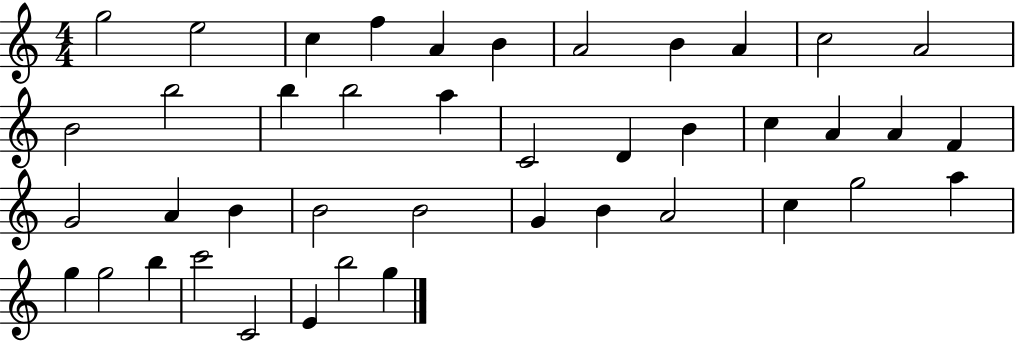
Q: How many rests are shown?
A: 0